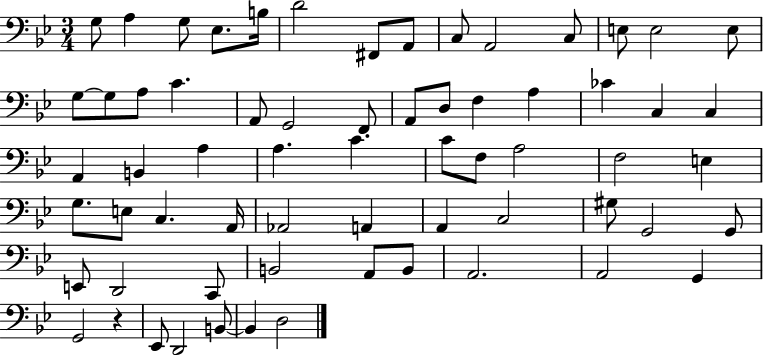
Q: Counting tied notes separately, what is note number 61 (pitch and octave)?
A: D2